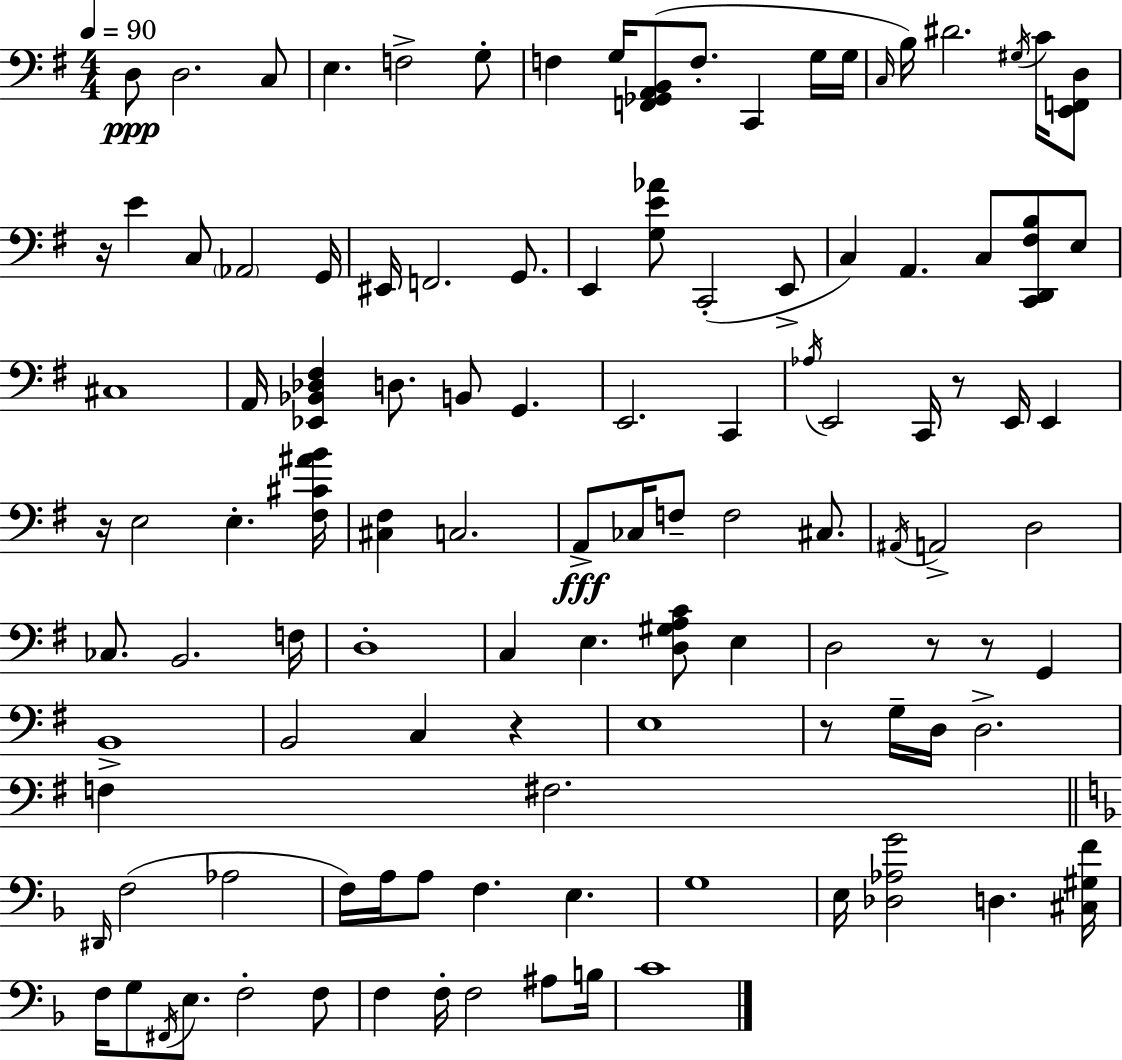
D3/e D3/h. C3/e E3/q. F3/h G3/e F3/q G3/s [F2,Gb2,A2,B2]/e F3/e. C2/q G3/s G3/s {C3/s} B3/s D#4/h. {G#3/s} C4/s [E2,F2,D3]/e R/s E4/q C3/e Ab2/h G2/s E#2/s F2/h. G2/e. E2/q [G3,E4,Ab4]/e C2/h E2/e C3/q A2/q. C3/e [C2,D2,F#3,B3]/e E3/e C#3/w A2/s [Eb2,Bb2,Db3,F#3]/q D3/e. B2/e G2/q. E2/h. C2/q {Ab3/s} E2/h C2/s R/e E2/s E2/q R/s E3/h E3/q. [F#3,C#4,A#4,B4]/s [C#3,F#3]/q C3/h. A2/e Cb3/s F3/e F3/h C#3/e. {A#2/s} A2/h D3/h Cb3/e. B2/h. F3/s D3/w C3/q E3/q. [D3,G#3,A3,C4]/e E3/q D3/h R/e R/e G2/q B2/w B2/h C3/q R/q E3/w R/e G3/s D3/s D3/h. F3/q F#3/h. {D#2/s} F3/h Ab3/h F3/s A3/s A3/e F3/q. E3/q. G3/w E3/s [Db3,Ab3,G4]/h D3/q. [C#3,G#3,F4]/s F3/s G3/e {F#2/s} E3/e. F3/h F3/e F3/q F3/s F3/h A#3/e B3/s C4/w